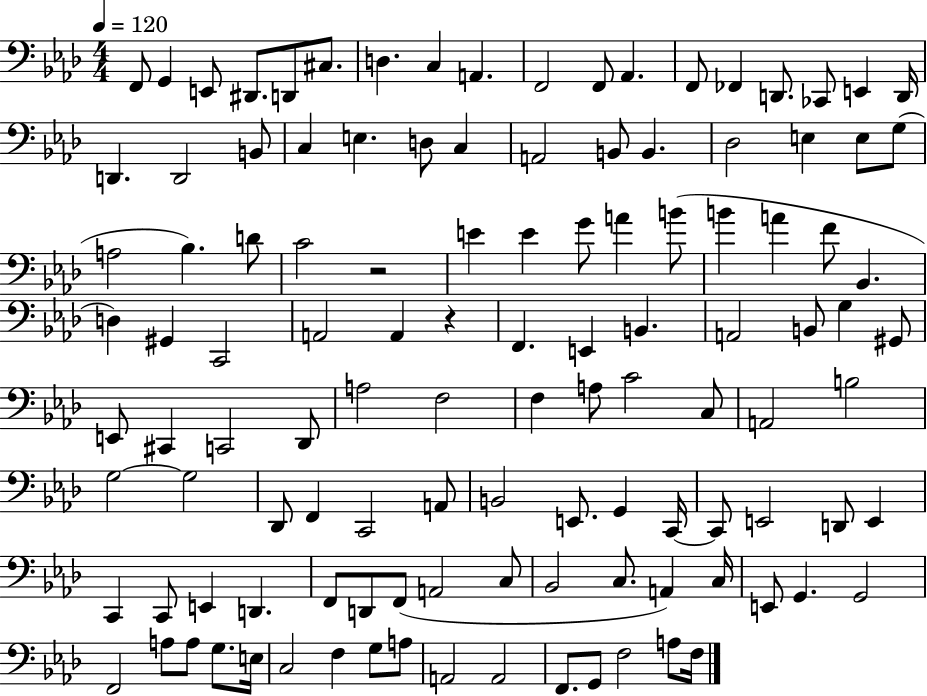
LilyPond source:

{
  \clef bass
  \numericTimeSignature
  \time 4/4
  \key aes \major
  \tempo 4 = 120
  f,8 g,4 e,8 dis,8. d,8 cis8. | d4. c4 a,4. | f,2 f,8 aes,4. | f,8 fes,4 d,8. ces,8 e,4 d,16 | \break d,4. d,2 b,8 | c4 e4. d8 c4 | a,2 b,8 b,4. | des2 e4 e8 g8( | \break a2 bes4.) d'8 | c'2 r2 | e'4 e'4 g'8 a'4 b'8( | b'4 a'4 f'8 bes,4. | \break d4) gis,4 c,2 | a,2 a,4 r4 | f,4. e,4 b,4. | a,2 b,8 g4 gis,8 | \break e,8 cis,4 c,2 des,8 | a2 f2 | f4 a8 c'2 c8 | a,2 b2 | \break g2~ g2 | des,8 f,4 c,2 a,8 | b,2 e,8. g,4 c,16~ | c,8 e,2 d,8 e,4 | \break c,4 c,8 e,4 d,4. | f,8 d,8 f,8( a,2 c8 | bes,2 c8. a,4) c16 | e,8 g,4. g,2 | \break f,2 a8 a8 g8. e16 | c2 f4 g8 a8 | a,2 a,2 | f,8. g,8 f2 a8 f16 | \break \bar "|."
}